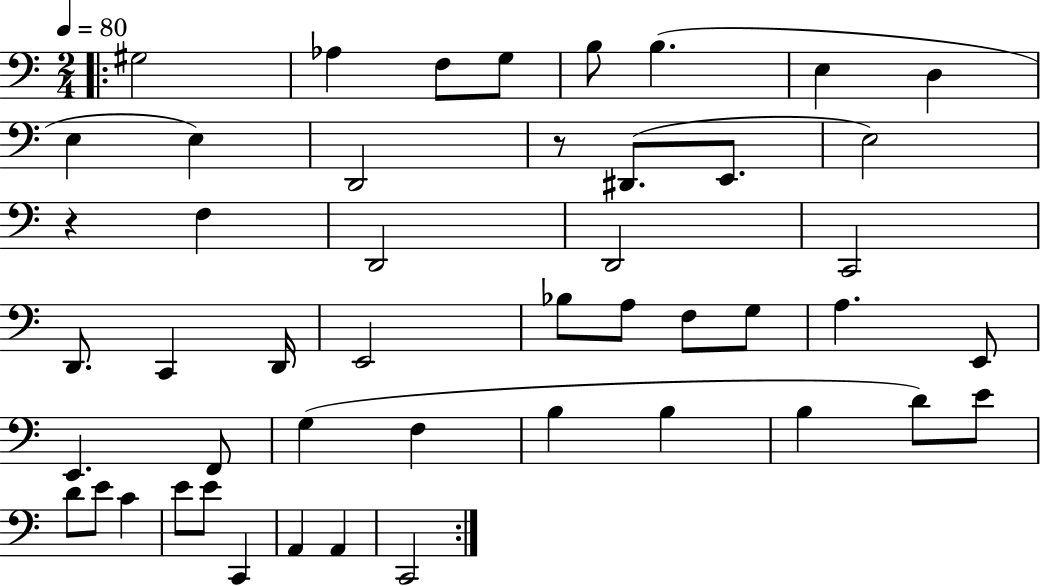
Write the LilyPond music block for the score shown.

{
  \clef bass
  \numericTimeSignature
  \time 2/4
  \key c \major
  \tempo 4 = 80
  \repeat volta 2 { \bar ".|:" gis2 | aes4 f8 g8 | b8 b4.( | e4 d4 | \break e4 e4) | d,2 | r8 dis,8.( e,8. | e2) | \break r4 f4 | d,2 | d,2 | c,2 | \break d,8. c,4 d,16 | e,2 | bes8 a8 f8 g8 | a4. e,8 | \break e,4. f,8 | g4( f4 | b4 b4 | b4 d'8) e'8 | \break d'8 e'8 c'4 | e'8 e'8 c,4 | a,4 a,4 | c,2 | \break }
}